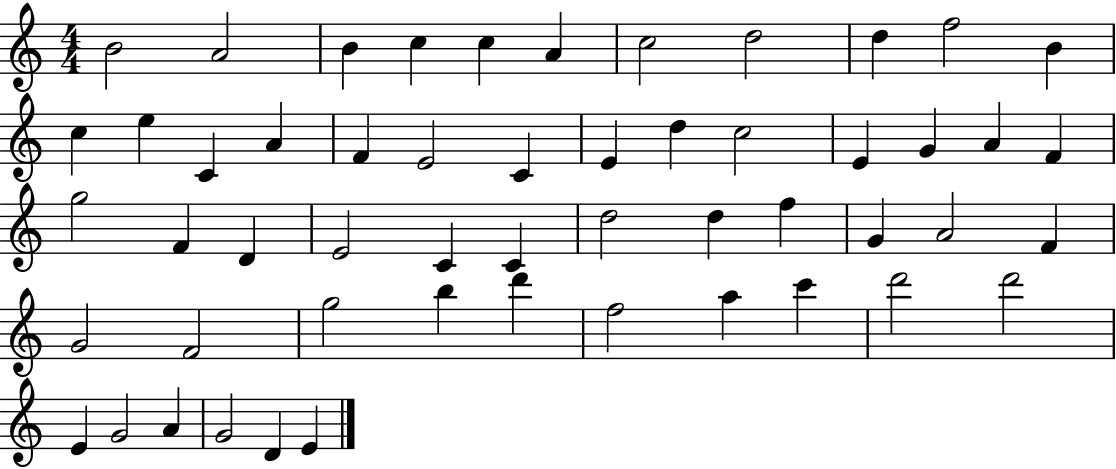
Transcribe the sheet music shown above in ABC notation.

X:1
T:
M:4/4
L:1/8
K:C
B4 A4 | B2 c2 c2 A2 | c4 d4 | d2 f4 B2 |
c2 e2 C2 A2 | F2 E4 C2 | E2 d2 c4 | E2 G2 A2 F2 |
g4 F2 D2 | E4 C2 C2 | d4 d2 f2 | G2 A4 F2 |
G4 F4 | g4 b2 d'2 | f4 a2 c'2 | d'4 d'4 |
E2 G4 A2 | G4 D2 E2 |]